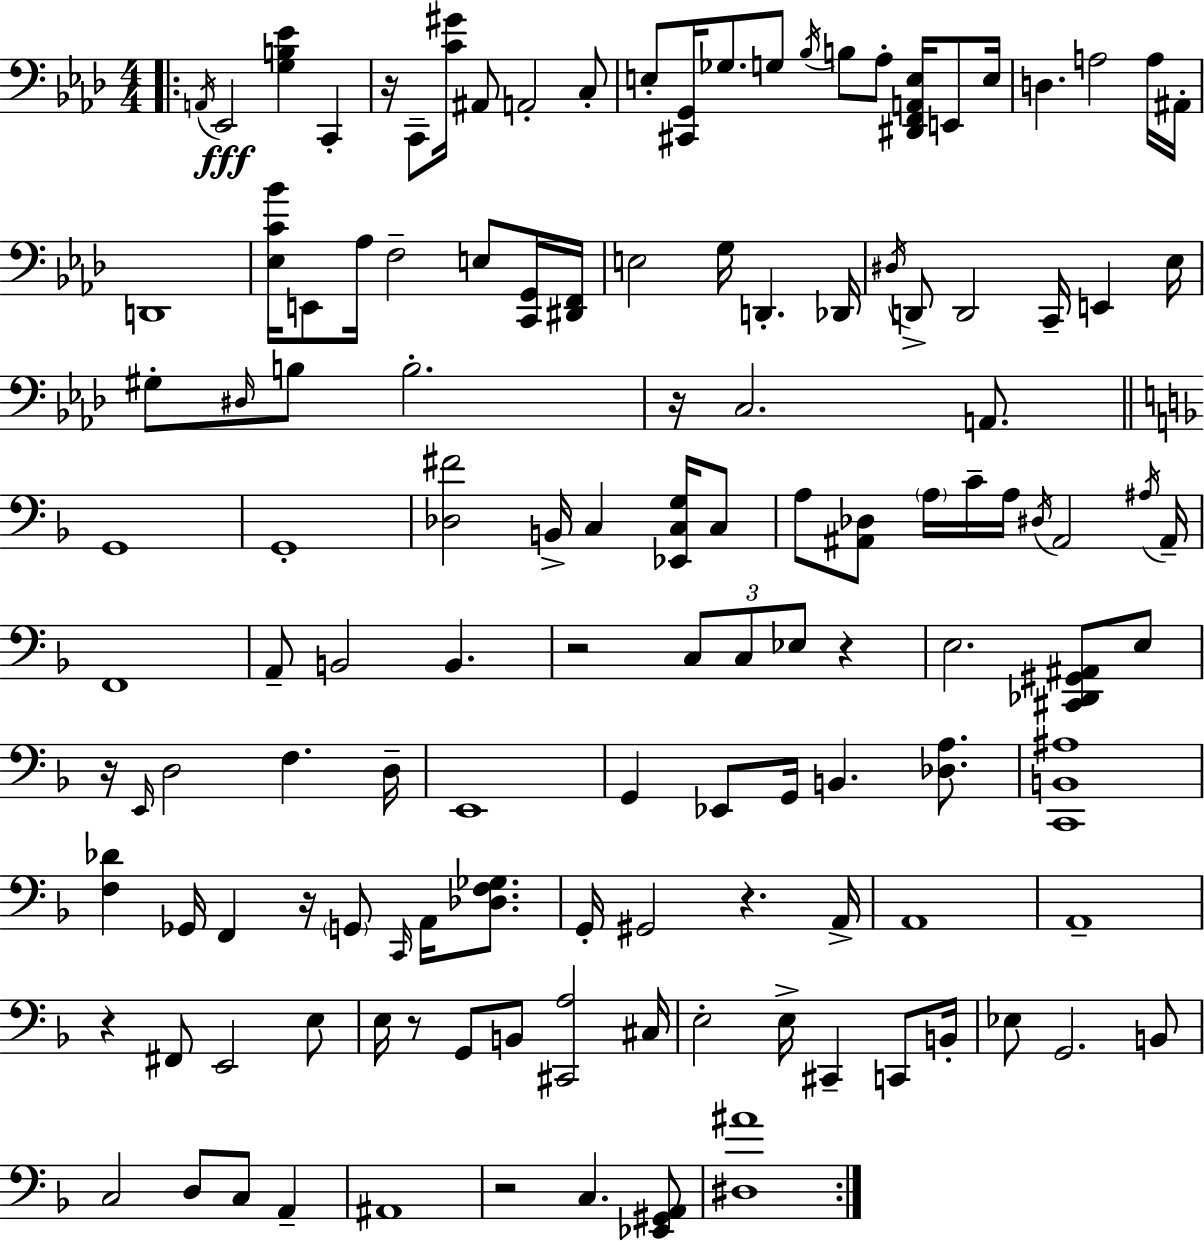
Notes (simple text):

{A2/s} Eb2/h [G3,B3,Eb4]/q C2/q R/s C2/e [C4,G#4]/s A#2/e A2/h C3/e E3/e [C#2,G2]/s Gb3/e. G3/e {Bb3/s} B3/e Ab3/e [D#2,F2,A2,E3]/s E2/e E3/s D3/q. A3/h A3/s A#2/s D2/w [Eb3,C4,Bb4]/s E2/e Ab3/s F3/h E3/e [C2,G2]/s [D#2,F2]/s E3/h G3/s D2/q. Db2/s {D#3/s} D2/e D2/h C2/s E2/q Eb3/s G#3/e {D#3/s} B3/e B3/h. R/s C3/h. A2/e. G2/w G2/w [Db3,F#4]/h B2/s C3/q [Eb2,C3,G3]/s C3/e A3/e [A#2,Db3]/e A3/s C4/s A3/s {D#3/s} A#2/h {A#3/s} A#2/s F2/w A2/e B2/h B2/q. R/h 3(C3/e C3/e Eb3/e) R/q E3/h. [C#2,Db2,G#2,A#2]/e E3/e R/s {E2/s} D3/h F3/q. D3/s E2/w G2/q Eb2/e G2/s B2/q. [Db3,A3]/e. [C2,B2,A#3]/w [F3,Db4]/q Gb2/s F2/q R/s G2/e {C2/s} A2/s [Db3,F3,Gb3]/e. G2/s G#2/h R/q. A2/s A2/w A2/w R/q F#2/e E2/h E3/e E3/s R/e G2/e B2/e [C#2,A3]/h C#3/s E3/h E3/s C#2/q C2/e B2/s Eb3/e G2/h. B2/e C3/h D3/e C3/e A2/q A#2/w R/h C3/q. [Eb2,G#2,A2]/e [D#3,A#4]/w